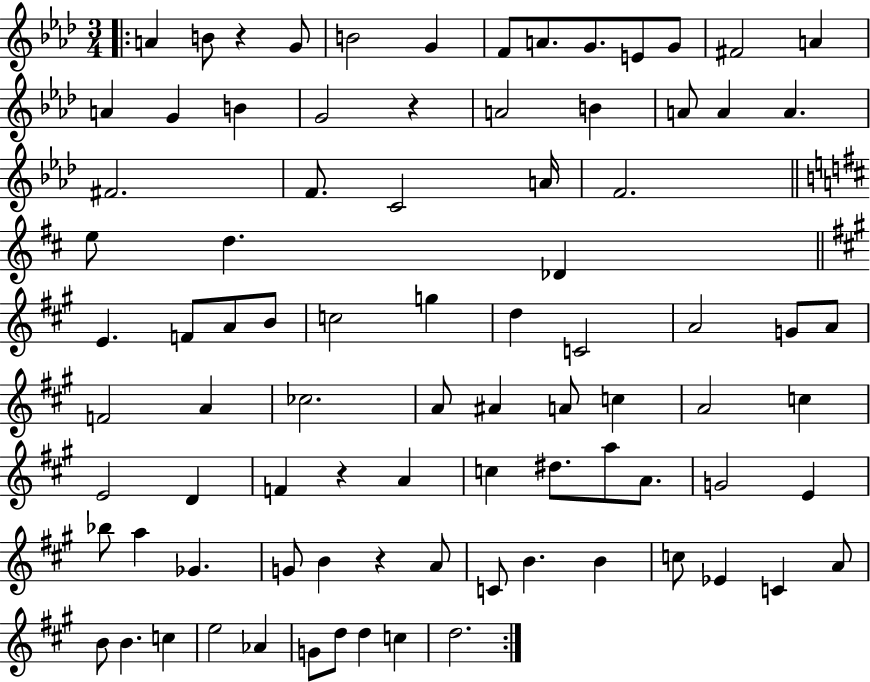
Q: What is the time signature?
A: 3/4